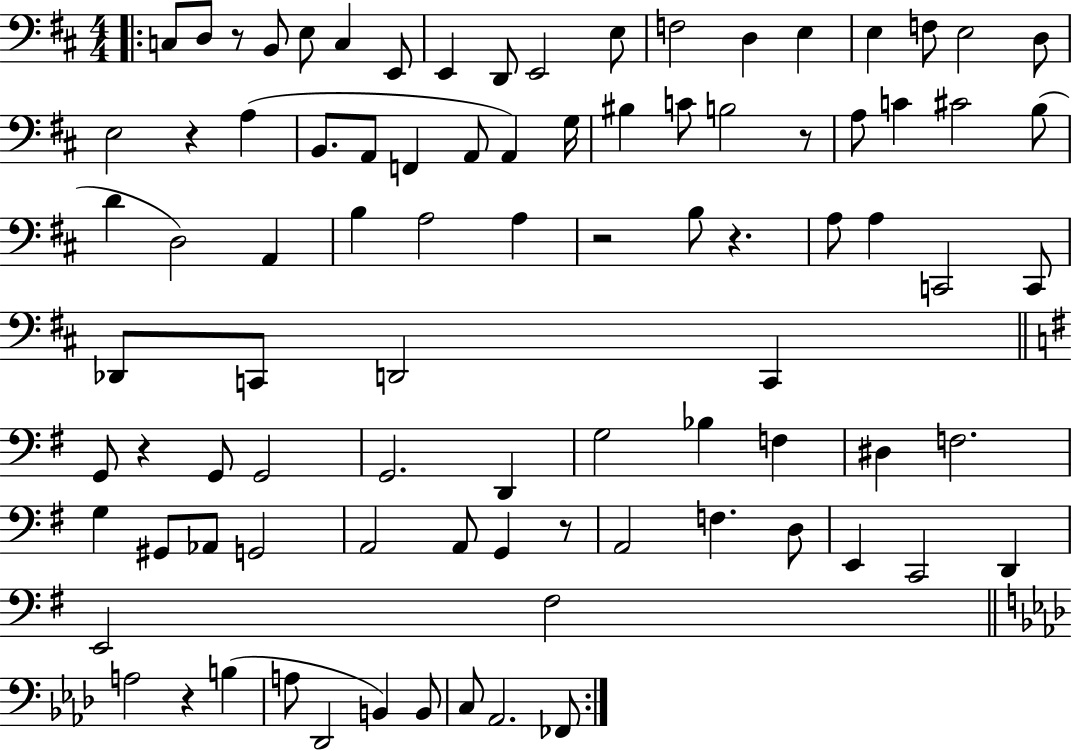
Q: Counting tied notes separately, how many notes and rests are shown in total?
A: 89